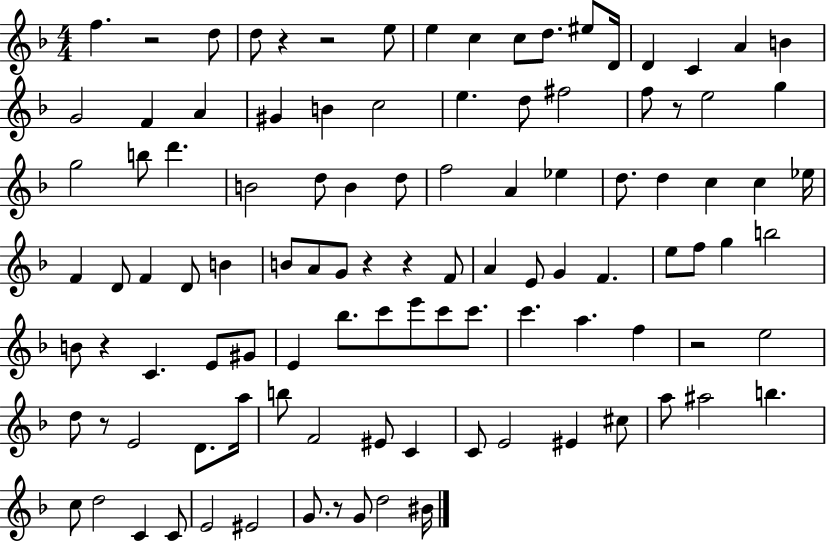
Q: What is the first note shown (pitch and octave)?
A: F5